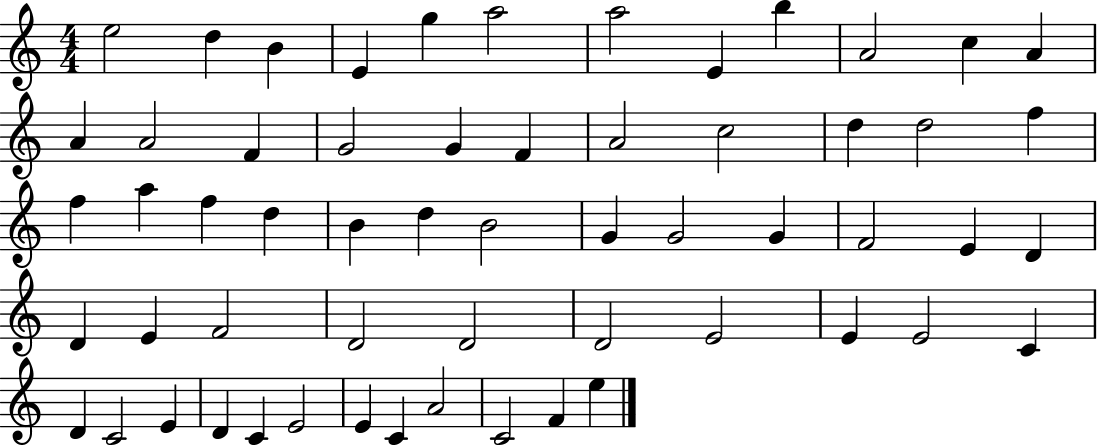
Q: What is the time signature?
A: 4/4